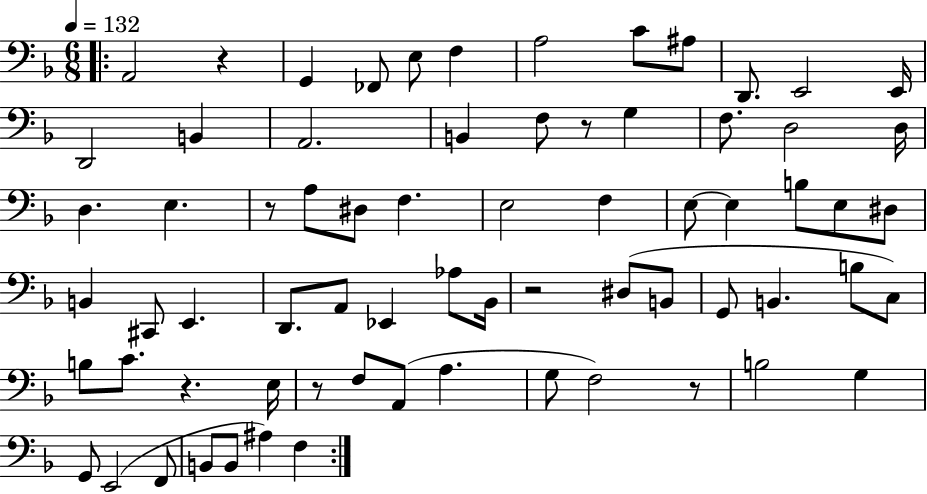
X:1
T:
M:6/8
L:1/8
Q:1/4=132
K:F clef=bass
|: A,,4 z2 | G,,2 _F,, E, =F,2 | A,4 C ^A, | D,,3/2 E,,4 E,,/2 |
D,,4 =B,,2 | A,,6 | =B,,2 F, z G,2 | F,3/2 D,4 D,/2 |
D,3 E,3 | z A, ^D, F,3 | E,4 F,2 | E,- E,2 =B, E, ^D, |
=B,,2 ^C,, E,,3 | D,,3/2 A,, _E,,2 _A, B,,/2 | z4 (^D, =B,, | G,, =B,,3 =B, C,) |
=B, C3/2 z3 E,/2 | z F, (A,, A,3 | G, F,4) z | =B,4 G,2 |
G,, (E,,4 F,, | =B,, =B,, ^A,2) F,2 :|